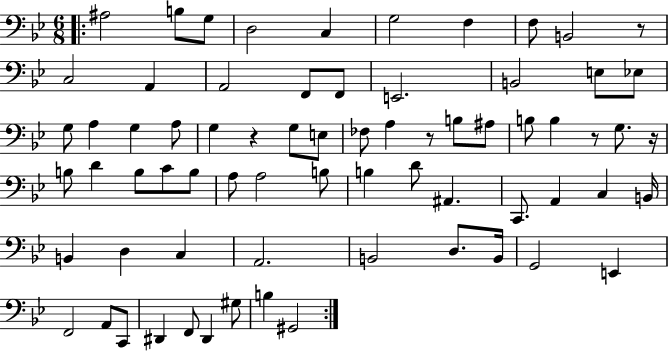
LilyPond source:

{
  \clef bass
  \numericTimeSignature
  \time 6/8
  \key bes \major
  \repeat volta 2 { \bar ".|:" ais2 b8 g8 | d2 c4 | g2 f4 | f8 b,2 r8 | \break c2 a,4 | a,2 f,8 f,8 | e,2. | b,2 e8 ees8 | \break g8 a4 g4 a8 | g4 r4 g8 e8 | fes8 a4 r8 b8 ais8 | b8 b4 r8 g8. r16 | \break b8 d'4 b8 c'8 b8 | a8 a2 b8 | b4 d'8 ais,4. | c,8. a,4 c4 b,16 | \break b,4 d4 c4 | a,2. | b,2 d8. b,16 | g,2 e,4 | \break f,2 a,8 c,8 | dis,4 f,8 dis,4 gis8 | b4 gis,2 | }
}